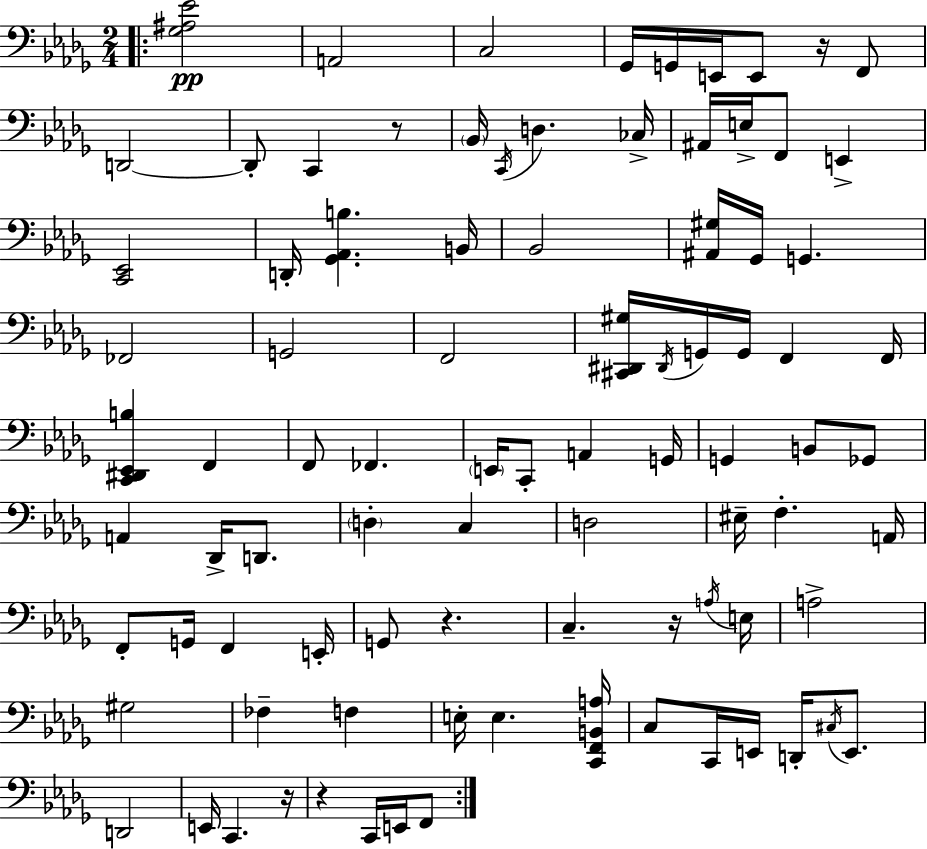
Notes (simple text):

[Gb3,A#3,Eb4]/h A2/h C3/h Gb2/s G2/s E2/s E2/e R/s F2/e D2/h D2/e C2/q R/e Bb2/s {C2/s} D3/q. Cb3/s A#2/s E3/s F2/e E2/q [C2,Eb2]/h D2/s [Gb2,Ab2,B3]/q. B2/s Bb2/h [A#2,G#3]/s Gb2/s G2/q. Fb2/h G2/h F2/h [C#2,D#2,G#3]/s {D#2/s} G2/s G2/s F2/q F2/s [C2,D#2,Eb2,B3]/q F2/q F2/e Fb2/q. E2/s C2/e A2/q G2/s G2/q B2/e Gb2/e A2/q Db2/s D2/e. D3/q C3/q D3/h E#3/s F3/q. A2/s F2/e G2/s F2/q E2/s G2/e R/q. C3/q. R/s {A3/s} E3/s A3/h G#3/h Fb3/q F3/q E3/s E3/q. [C2,F2,B2,A3]/s C3/e C2/s E2/s D2/s {C#3/s} E2/e. D2/h E2/s C2/q. R/s R/q C2/s E2/s F2/e